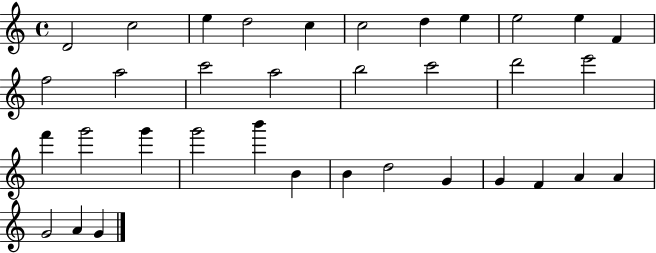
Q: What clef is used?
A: treble